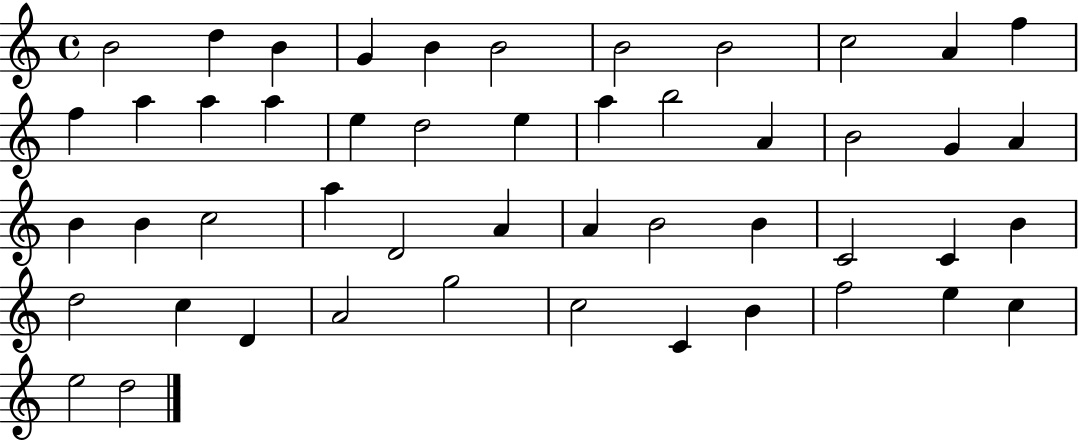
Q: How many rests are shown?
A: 0